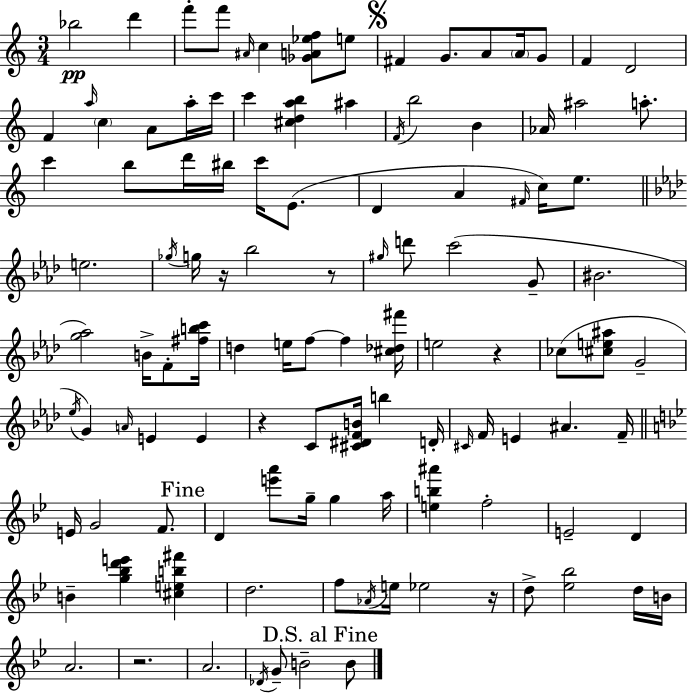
Bb5/h D6/q F6/e F6/e {A#4/s} C5/q [Gb4,A4,Eb5,F5]/e E5/e F#4/q G4/e. A4/e A4/s G4/e F4/q D4/h F4/q {A5/s} C5/q A4/e A5/s C6/s C6/q [C#5,D5,A5,B5]/q A#5/q {F4/s} B5/h B4/q Ab4/s A#5/h A5/e. C6/q B5/e D6/s B#5/s C6/s E4/e. D4/q A4/q {F#4/s} C5/s E5/e. E5/h. {Gb5/s} G5/s R/s Bb5/h R/e {G#5/s} D6/e C6/h G4/e B#4/h. [G5,Ab5]/h B4/s F4/e [F#5,B5,C6]/s D5/q E5/s F5/e F5/q [C#5,Db5,F#6]/s E5/h R/q Cb5/e [C#5,E5,A#5]/e G4/h {Eb5/s} G4/q {A4/s} E4/q E4/q R/q C4/e [C#4,D#4,F4,B4]/s B5/q D4/s {C#4/s} F4/s E4/q A#4/q. F4/s E4/s G4/h F4/e. D4/q [E6,A6]/e G5/s G5/q A5/s [E5,B5,A#6]/q F5/h E4/h D4/q B4/q [G5,Bb5,D6,E6]/q [C#5,E5,B5,F#6]/q D5/h. F5/e {Ab4/s} E5/s Eb5/h R/s D5/e [Eb5,Bb5]/h D5/s B4/s A4/h. R/h. A4/h. {Db4/s} G4/e B4/h B4/e